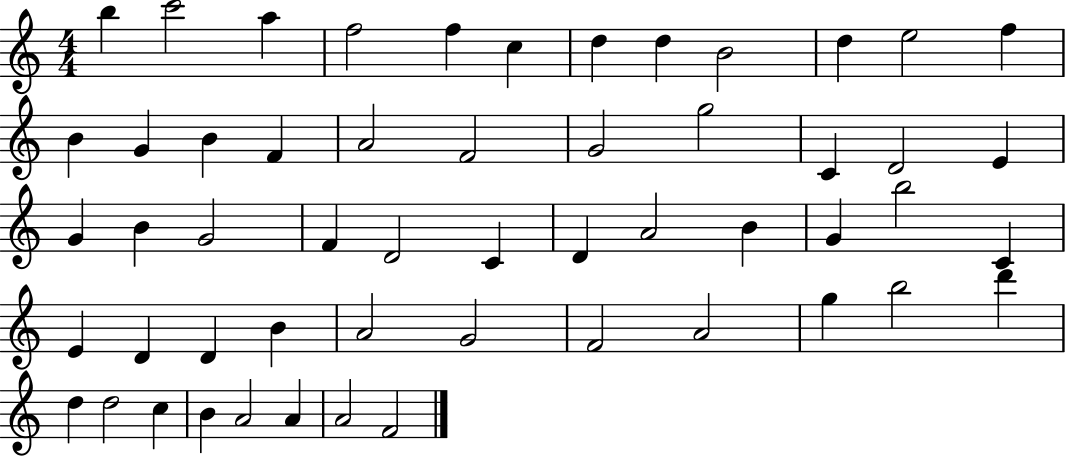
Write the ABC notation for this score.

X:1
T:
M:4/4
L:1/8
K:C
b2 c'4 a2 | f4 f2 c2 | d2 d2 B4 | d2 e4 f2 |
B2 G2 B2 F2 | A4 F4 | G4 g4 | C2 D4 E2 |
G2 B2 G4 | F2 D4 C2 | D2 A4 B2 | G2 b4 C2 |
E2 D2 D2 B2 | A4 G4 | F4 A4 | g2 b4 d'2 |
d2 d4 c2 | B2 A4 A2 | A4 F4 |]